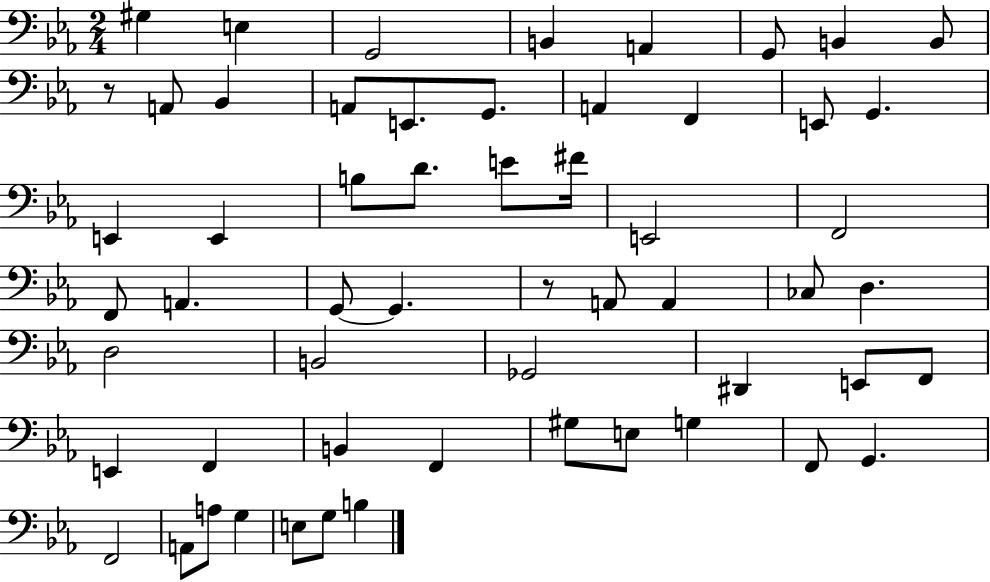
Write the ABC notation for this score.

X:1
T:
M:2/4
L:1/8
K:Eb clef=bass
^G,2 =E,2 | G,,4 | =B,,2 =A,,2 | G,, =B,,2 =B,, |
z =A,, B,,2 | =A,, =E,,3/2 G,,3/2 | =A,,2 F,,2 | =E,, G,,3 |
=E,,2 =E,,2 | =B, D3/2 =E ^F/2 | =E,,4 | F,,4 |
F,, =A,,3 | G,,- G,,3 | z =A,, =A,,2 | _C, D,3 |
D,4 | =B,,4 | _G,,4 | ^D,,2 =E,, F,, |
=E,,2 F,,2 | =B,,2 F,,2 | ^G, =E, =G,2 | F,, G,,3 |
F,,4 | =A,, =A, G,2 | =E, G, =B,2 |]